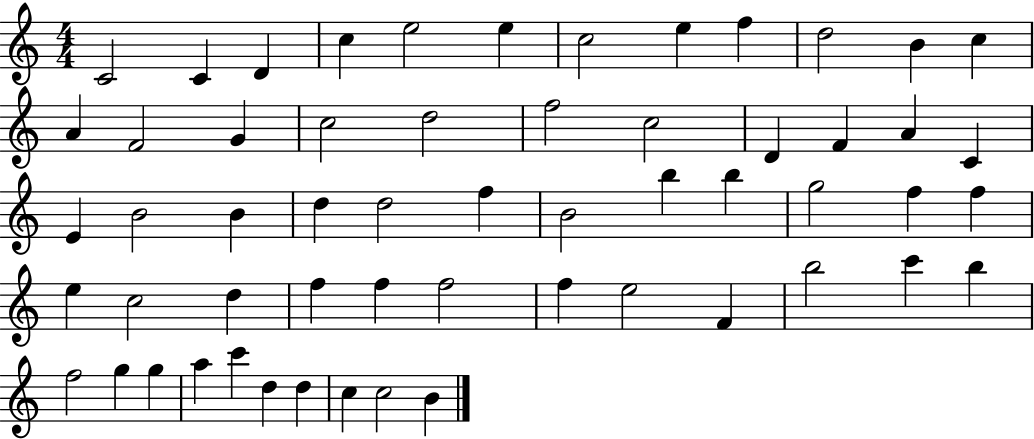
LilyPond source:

{
  \clef treble
  \numericTimeSignature
  \time 4/4
  \key c \major
  c'2 c'4 d'4 | c''4 e''2 e''4 | c''2 e''4 f''4 | d''2 b'4 c''4 | \break a'4 f'2 g'4 | c''2 d''2 | f''2 c''2 | d'4 f'4 a'4 c'4 | \break e'4 b'2 b'4 | d''4 d''2 f''4 | b'2 b''4 b''4 | g''2 f''4 f''4 | \break e''4 c''2 d''4 | f''4 f''4 f''2 | f''4 e''2 f'4 | b''2 c'''4 b''4 | \break f''2 g''4 g''4 | a''4 c'''4 d''4 d''4 | c''4 c''2 b'4 | \bar "|."
}